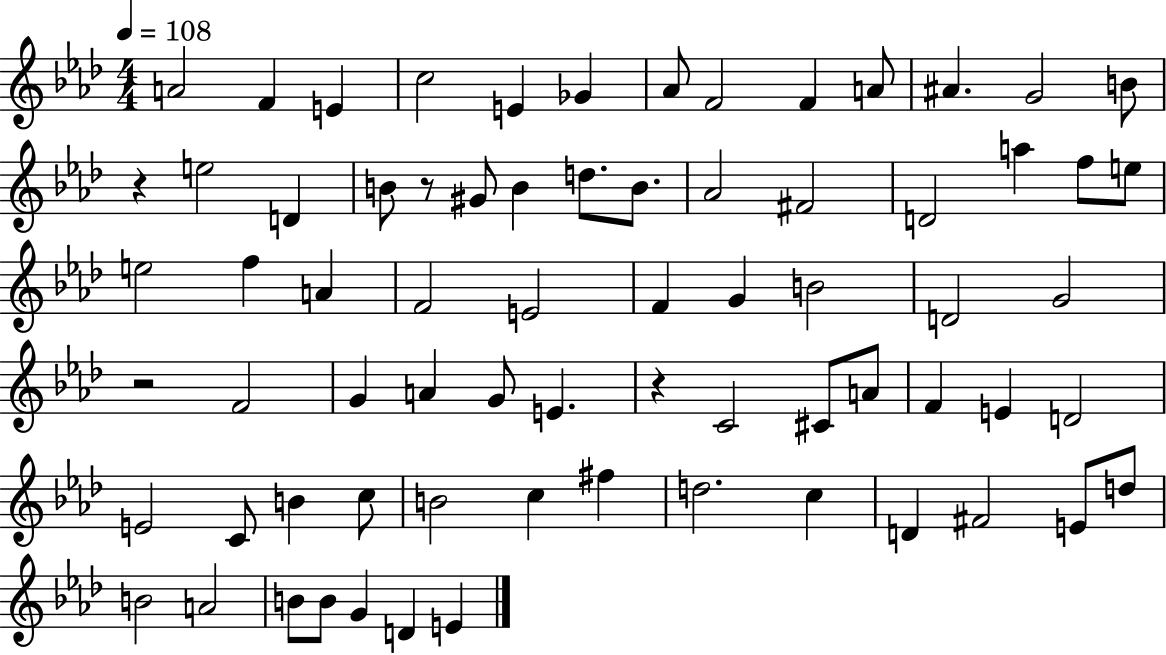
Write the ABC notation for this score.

X:1
T:
M:4/4
L:1/8
Q:1/4=108
K:Ab
=A4 F2 =E2 | c4 =E2 _G2 | A F4 F2 =A | ^A3 G4 =B |
z2 =e4 =D2 | =B z ^G =B2 =d3/2 =B3/2 | A4 ^F4 | =D4 =a2 f =e |
=e4 f2 =A2 | F4 =E4 | F2 G2 =B4 | =D4 G4 |
z4 F4 | G2 =A2 G =E3 | z2 C4 ^C =A | F2 =E2 =D4 |
=E4 C =B2 c | =B4 c2 ^f2 | =d6 c2 | =D2 ^F4 =E =d |
=B4 =A4 | =B =B G2 =D2 =E2 |]